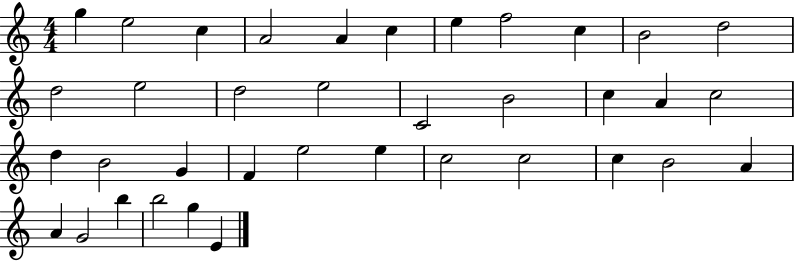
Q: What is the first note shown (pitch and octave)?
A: G5